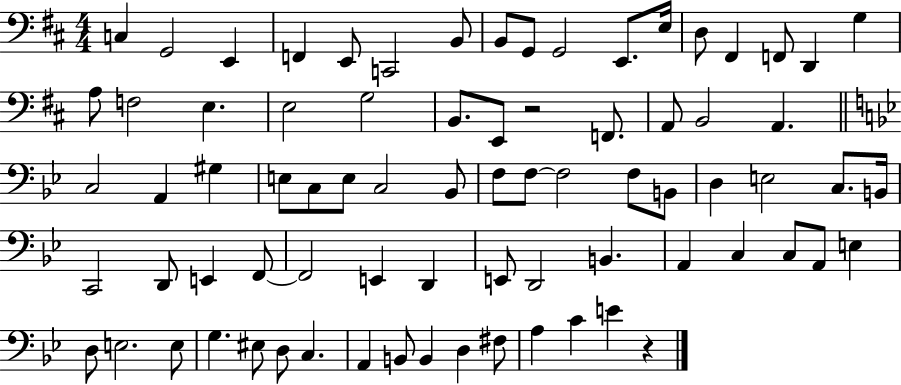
{
  \clef bass
  \numericTimeSignature
  \time 4/4
  \key d \major
  c4 g,2 e,4 | f,4 e,8 c,2 b,8 | b,8 g,8 g,2 e,8. e16 | d8 fis,4 f,8 d,4 g4 | \break a8 f2 e4. | e2 g2 | b,8. e,8 r2 f,8. | a,8 b,2 a,4. | \break \bar "||" \break \key bes \major c2 a,4 gis4 | e8 c8 e8 c2 bes,8 | f8 f8~ f2 f8 b,8 | d4 e2 c8. b,16 | \break c,2 d,8 e,4 f,8~ | f,2 e,4 d,4 | e,8 d,2 b,4. | a,4 c4 c8 a,8 e4 | \break d8 e2. e8 | g4. eis8 d8 c4. | a,4 b,8 b,4 d4 fis8 | a4 c'4 e'4 r4 | \break \bar "|."
}